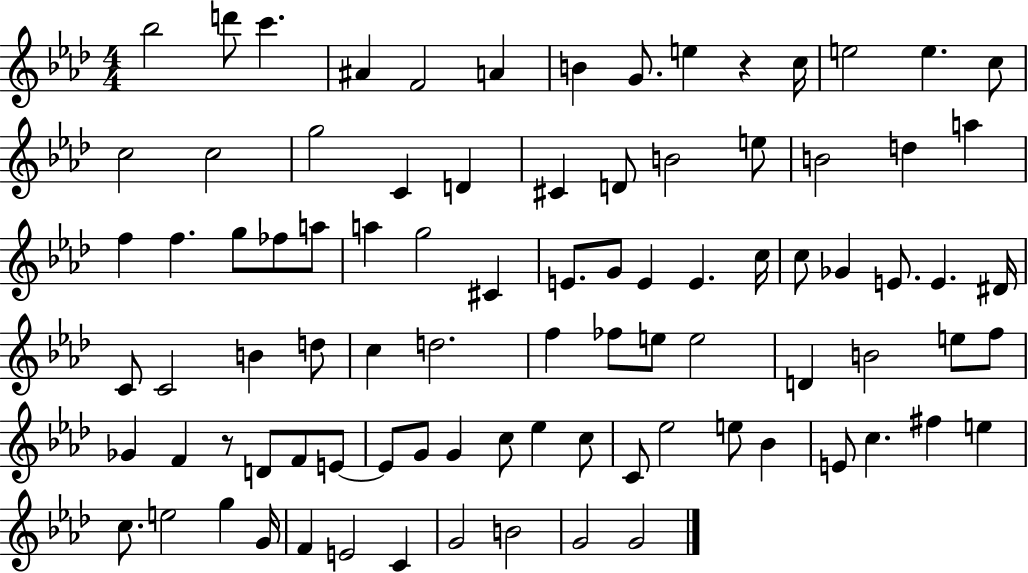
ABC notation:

X:1
T:
M:4/4
L:1/8
K:Ab
b4 =d' c'3 | ^A2 F4 =A2 | =B2 G3/2 =e2 z2 c/2 | =e4 =e3 c |
c4 c4 | g4 C2 =D2 | ^C2 =D =B4 =e | =B4 =d2 =a2 |
f2 f3 g _f =a | =a2 g4 ^C2 | =E3/2 G =E2 =E3 c/2 | c _G2 =E3/2 =E3 ^D/2 |
C C4 =B2 =d | c2 =d6 | f2 _f =e =e4 | =D2 =B4 =e f |
_G2 F2 z =D F =E- | =E G G2 c _e2 c | C e4 =e B2 | =E c3 ^f2 =e2 |
c3/2 =e4 g2 G/2 | F2 =E4 C2 | G4 =B4 | G4 G4 |]